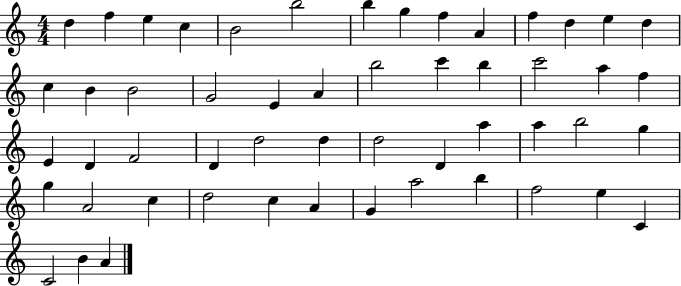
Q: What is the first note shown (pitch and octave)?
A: D5